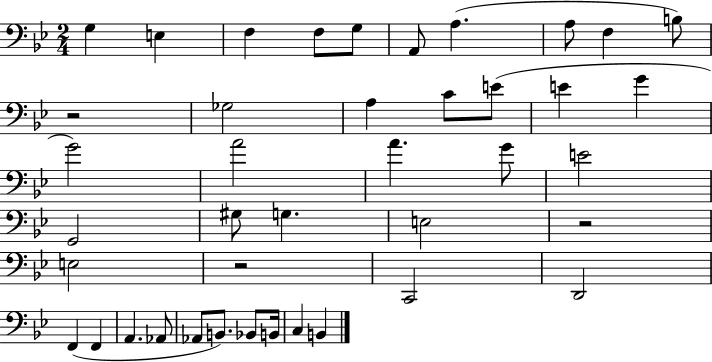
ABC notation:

X:1
T:
M:2/4
L:1/8
K:Bb clef=bass
G,2 =E,2 | F,2 F, G, | A,, (A,3 | A, F,2 =B,) |
z4 | _G,4 | A,2 C (=E | =E2 G2 |
G4) | A4 | A3 G | =E4 |
G,,4 | ^G, =G,3 | =E,4 | z4 |
=E,4 | z4 | C,,4 | D,,4 |
(F,,2 F,,2 | A,,3 _A,, | _A,, =B,,3/2) _B,, =B,,/2 | C,2 =B,,2 |]